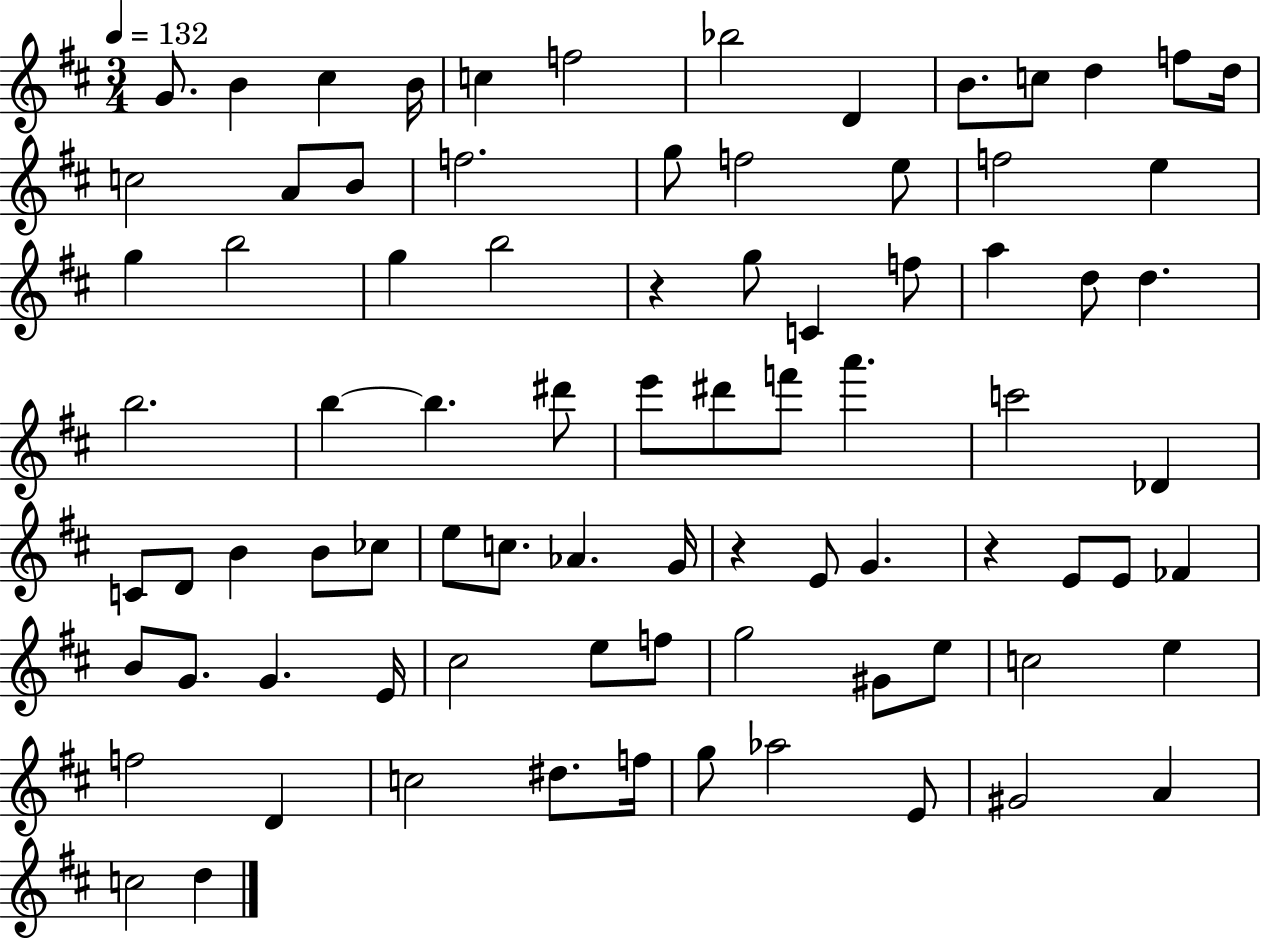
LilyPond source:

{
  \clef treble
  \numericTimeSignature
  \time 3/4
  \key d \major
  \tempo 4 = 132
  g'8. b'4 cis''4 b'16 | c''4 f''2 | bes''2 d'4 | b'8. c''8 d''4 f''8 d''16 | \break c''2 a'8 b'8 | f''2. | g''8 f''2 e''8 | f''2 e''4 | \break g''4 b''2 | g''4 b''2 | r4 g''8 c'4 f''8 | a''4 d''8 d''4. | \break b''2. | b''4~ b''4. dis'''8 | e'''8 dis'''8 f'''8 a'''4. | c'''2 des'4 | \break c'8 d'8 b'4 b'8 ces''8 | e''8 c''8. aes'4. g'16 | r4 e'8 g'4. | r4 e'8 e'8 fes'4 | \break b'8 g'8. g'4. e'16 | cis''2 e''8 f''8 | g''2 gis'8 e''8 | c''2 e''4 | \break f''2 d'4 | c''2 dis''8. f''16 | g''8 aes''2 e'8 | gis'2 a'4 | \break c''2 d''4 | \bar "|."
}